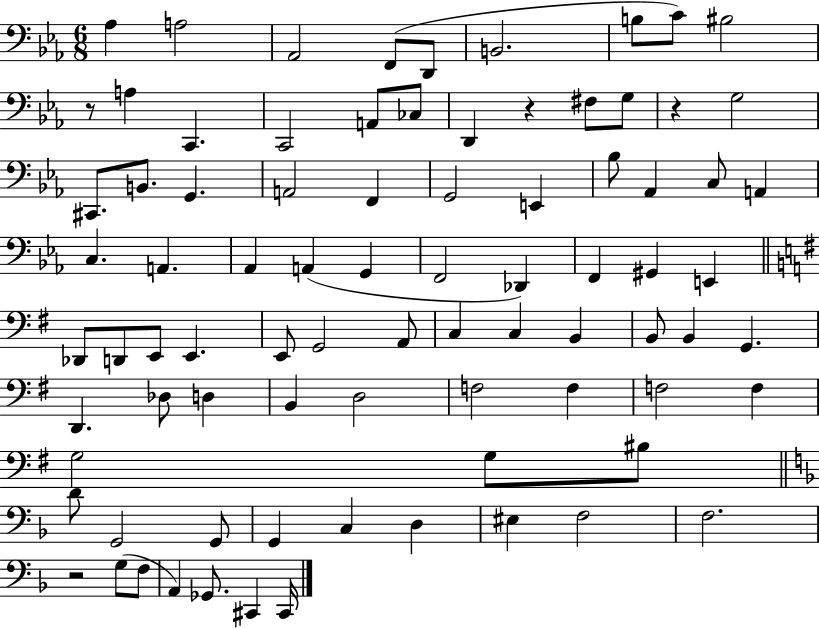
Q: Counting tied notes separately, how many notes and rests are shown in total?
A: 83